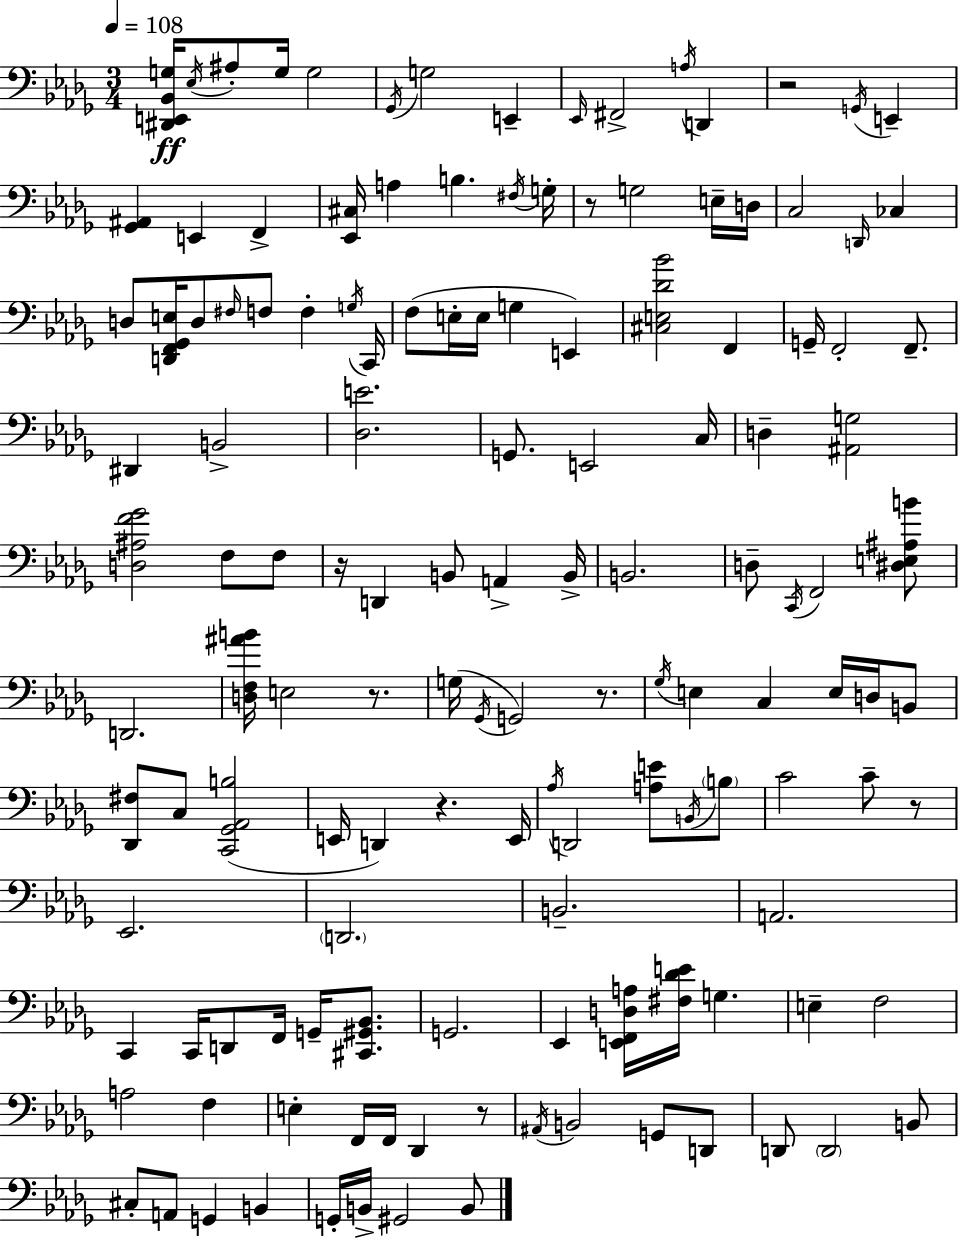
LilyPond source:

{
  \clef bass
  \numericTimeSignature
  \time 3/4
  \key bes \minor
  \tempo 4 = 108
  <dis, e, bes, g>16\ff \acciaccatura { ees16 } ais8-. g16 g2 | \acciaccatura { ges,16 } g2 e,4-- | \grace { ees,16 } fis,2-> \acciaccatura { a16 } d,4 | r2 \acciaccatura { g,16 } e,4-- | \break <ges, ais,>4 e,4 f,4-> | <ees, cis>16 a4 b4. \acciaccatura { fis16 } g16-. | r8 g2 e16-- d16 | c2 \grace { d,16 } ces4 | \break d8 <d, f, ges, e>16 d8 \grace { fis16 } f8 f4-. \acciaccatura { g16 } c,16 | f8( e16-. e16 g4 e,4) | <cis e des' bes'>2 f,4 | g,16-- f,2-. f,8.-- | \break dis,4 b,2-> | <des e'>2. | g,8. e,2 c16 | d4-- <ais, g>2 | \break <d ais f' ges'>2 f8 f8 | r16 d,4 b,8 a,4-> b,16-> | b,2. | d8-- \acciaccatura { c,16 } f,2 <dis e ais b'>8 | \break d,2. | <d f ais' b'>16 e2 r8. | g16( \acciaccatura { ges,16 } g,2) r8. | \acciaccatura { ges16 } e4 c4 e16 d16 b,8 | \break <des, fis>8 c8 <c, ges, aes, b>2( | e,16 d,4) r4. e,16 | \acciaccatura { aes16 } d,2 <a e'>8 \acciaccatura { b,16 } \parenthesize b8 | c'2 c'8-- r8 | \break ees,2. | \parenthesize d,2. | b,2.-- | a,2. | \break c,4 c,16 d,8 f,16 g,16-- <cis, gis, bes,>8. | g,2. | ees,4 <e, f, d a>16 <fis des' e'>16 g4. | e4-- f2 | \break a2 f4 | e4-. f,16 f,16 des,4 r8 | \acciaccatura { ais,16 } b,2 g,8 d,8 | d,8 \parenthesize d,2 b,8 | \break cis8-. a,8 g,4 b,4 | g,16-. b,16-> gis,2 b,8 | \bar "|."
}